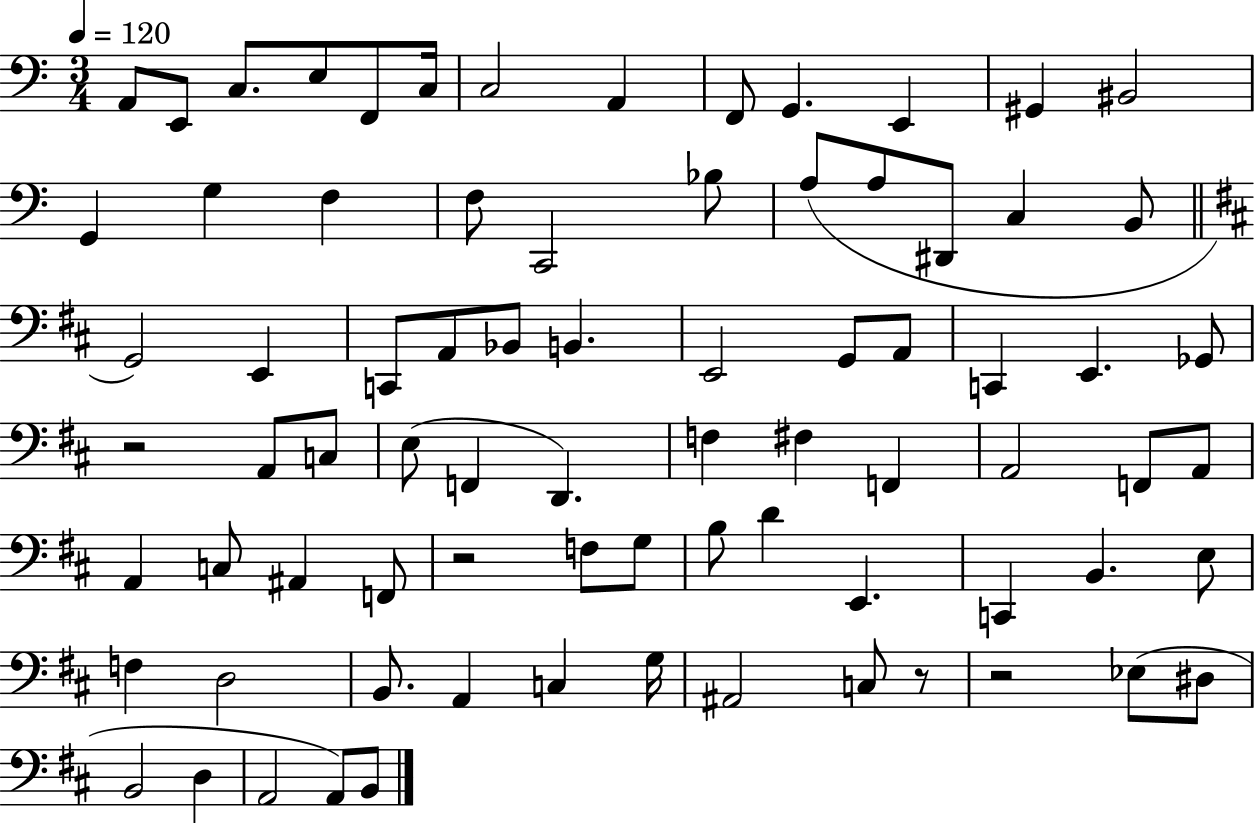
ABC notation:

X:1
T:
M:3/4
L:1/8
Q:1/4=120
K:C clef=bass
A,, E,, C,3/2 E, F,, C,/2 | C,4 A,,2 | F,, G,,3 E,,2 | ^G,,2 ^B,,4 |
G,,2 G,2 F,2 | F, C,,4 _B, | (A, A, ^D,, C,2 B,, ||
K:D clef=bass
G,,4) E,,2 | =C,, A,, _B,, =B,,3 | E,,4 G,, A,, | =C,,2 E,,3 _G,, |
z4 A,, =C, | (E, =F,,2 D,,3) | =F,2 ^F,2 =F,,2 | A,,4 =F,, A,, |
A,,2 =C, ^A,,2 =F,, | z4 =F, G, | B, D2 E,,3 | =C,,2 B,,3 E, |
=F,2 D,4 | B,,3/2 A,,2 =C,2 G,/2 | ^A,,4 =C, z | z4 (_E, ^D, |
B,,4 D,2 | A,,4 A,,) B,, |]